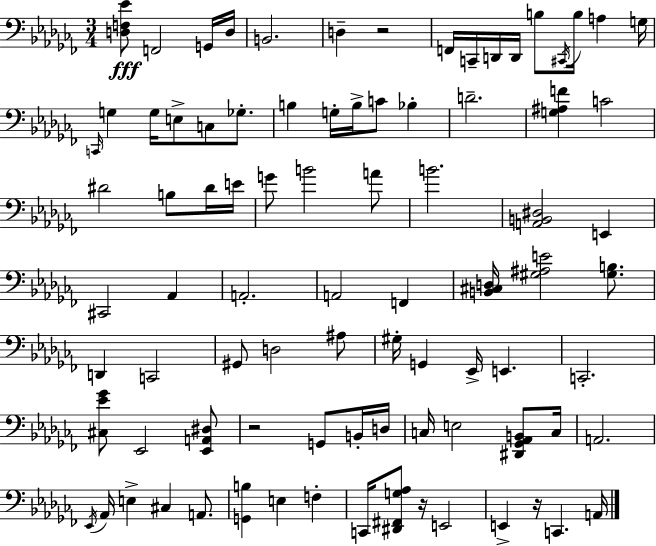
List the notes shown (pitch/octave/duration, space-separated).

[D3,F3,Eb4]/e F2/h G2/s D3/s B2/h. D3/q R/h F2/s C2/s D2/s D2/s B3/e {C#2/s} B3/s A3/q G3/s {C2/s} G3/q G3/s E3/e C3/e Gb3/e. B3/q G3/s B3/s C4/e Bb3/q D4/h. [G3,A#3,F4]/q C4/h D#4/h B3/e D#4/s E4/s G4/e B4/h A4/e B4/h. [A2,B2,D#3]/h E2/q C#2/h Ab2/q A2/h. A2/h F2/q [B2,C#3,D3]/s [G#3,A#3,E4]/h [G#3,B3]/e. D2/q C2/h G#2/e D3/h A#3/e G#3/s G2/q Eb2/s E2/q. C2/h. [C#3,Eb4,Gb4]/e Eb2/h [Eb2,A2,D#3]/e R/h G2/e B2/s D3/s C3/s E3/h [D#2,Gb2,Ab2,B2]/e C3/s A2/h. {Eb2/s} Ab2/s E3/q C#3/q A2/e. [G2,B3]/q E3/q F3/q C2/s [D#2,F#2,G3,Ab3]/e R/s E2/h E2/q R/s C2/q. A2/s